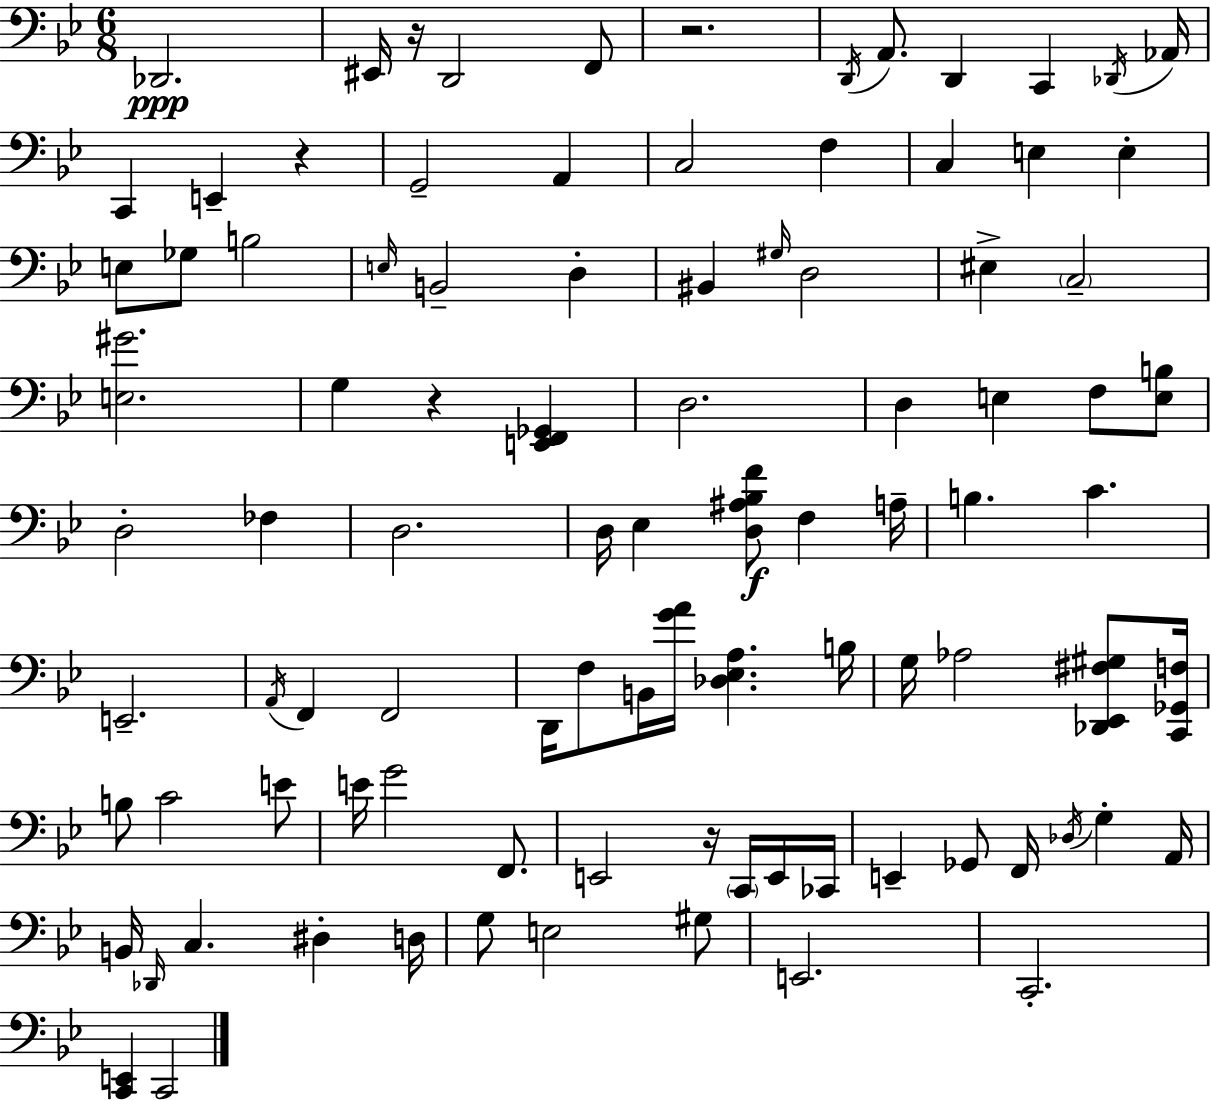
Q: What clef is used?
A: bass